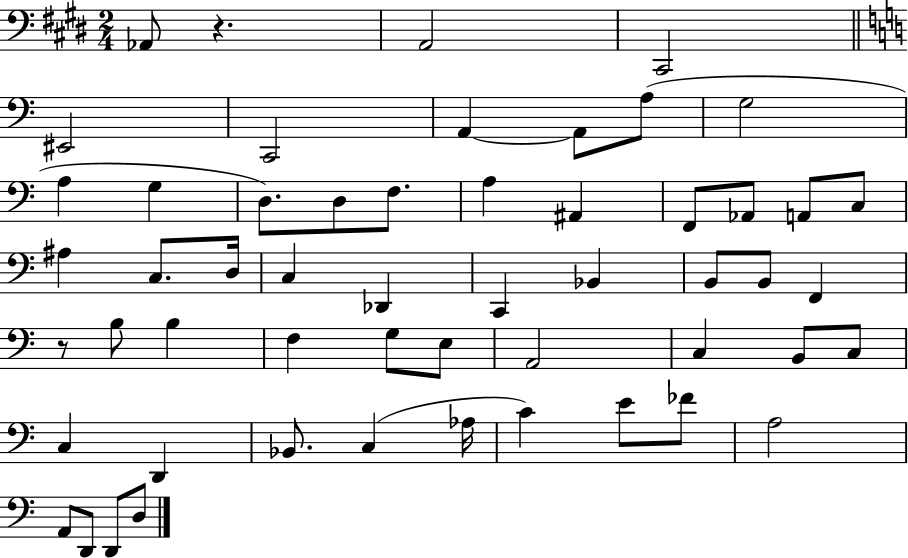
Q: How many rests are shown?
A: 2